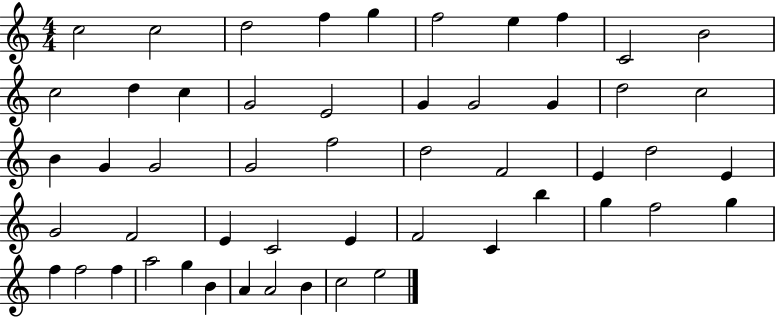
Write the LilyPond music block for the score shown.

{
  \clef treble
  \numericTimeSignature
  \time 4/4
  \key c \major
  c''2 c''2 | d''2 f''4 g''4 | f''2 e''4 f''4 | c'2 b'2 | \break c''2 d''4 c''4 | g'2 e'2 | g'4 g'2 g'4 | d''2 c''2 | \break b'4 g'4 g'2 | g'2 f''2 | d''2 f'2 | e'4 d''2 e'4 | \break g'2 f'2 | e'4 c'2 e'4 | f'2 c'4 b''4 | g''4 f''2 g''4 | \break f''4 f''2 f''4 | a''2 g''4 b'4 | a'4 a'2 b'4 | c''2 e''2 | \break \bar "|."
}